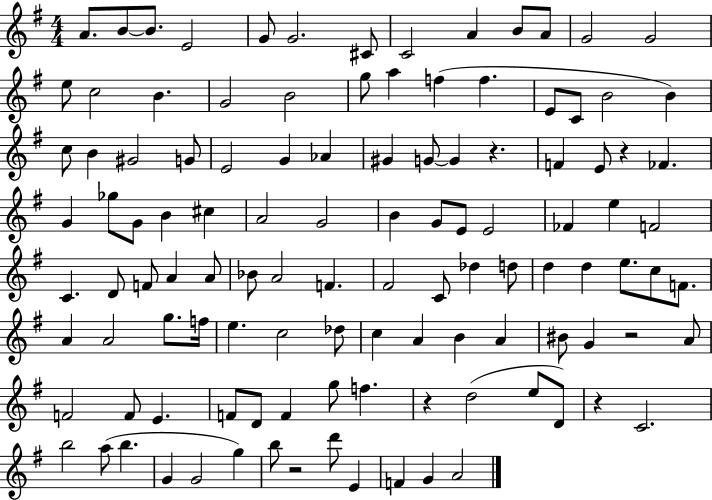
A4/e. B4/e B4/e. E4/h G4/e G4/h. C#4/e C4/h A4/q B4/e A4/e G4/h G4/h E5/e C5/h B4/q. G4/h B4/h G5/e A5/q F5/q F5/q. E4/e C4/e B4/h B4/q C5/e B4/q G#4/h G4/e E4/h G4/q Ab4/q G#4/q G4/e G4/q R/q. F4/q E4/e R/q Fb4/q. G4/q Gb5/e G4/e B4/q C#5/q A4/h G4/h B4/q G4/e E4/e E4/h Fb4/q E5/q F4/h C4/q. D4/e F4/e A4/q A4/e Bb4/e A4/h F4/q. F#4/h C4/e Db5/q D5/e D5/q D5/q E5/e. C5/e F4/e. A4/q A4/h G5/e. F5/s E5/q. C5/h Db5/e C5/q A4/q B4/q A4/q B#4/e G4/q R/h A4/e F4/h F4/e E4/q. F4/e D4/e F4/q G5/e F5/q. R/q D5/h E5/e D4/e R/q C4/h. B5/h A5/e B5/q. G4/q G4/h G5/q B5/e R/h D6/e E4/q F4/q G4/q A4/h